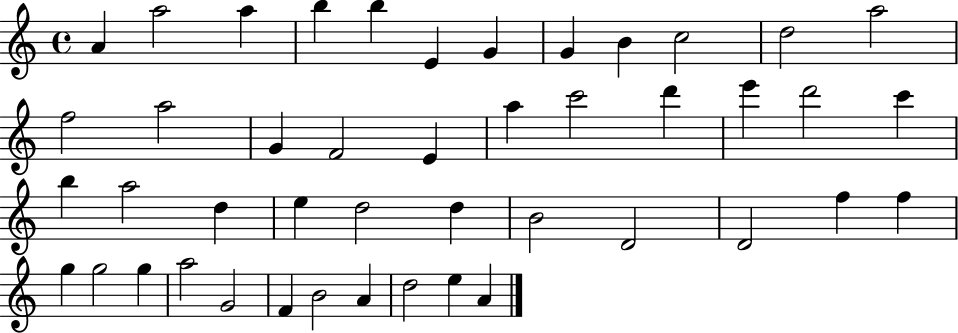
{
  \clef treble
  \time 4/4
  \defaultTimeSignature
  \key c \major
  a'4 a''2 a''4 | b''4 b''4 e'4 g'4 | g'4 b'4 c''2 | d''2 a''2 | \break f''2 a''2 | g'4 f'2 e'4 | a''4 c'''2 d'''4 | e'''4 d'''2 c'''4 | \break b''4 a''2 d''4 | e''4 d''2 d''4 | b'2 d'2 | d'2 f''4 f''4 | \break g''4 g''2 g''4 | a''2 g'2 | f'4 b'2 a'4 | d''2 e''4 a'4 | \break \bar "|."
}